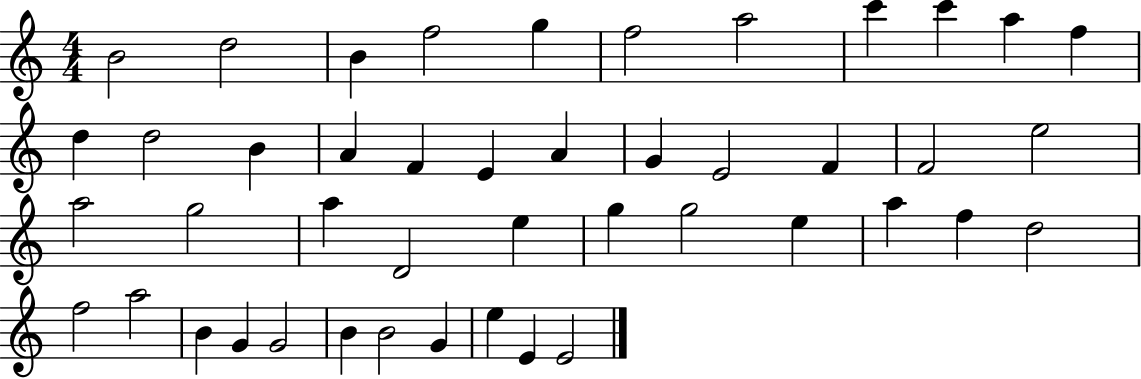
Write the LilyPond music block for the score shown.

{
  \clef treble
  \numericTimeSignature
  \time 4/4
  \key c \major
  b'2 d''2 | b'4 f''2 g''4 | f''2 a''2 | c'''4 c'''4 a''4 f''4 | \break d''4 d''2 b'4 | a'4 f'4 e'4 a'4 | g'4 e'2 f'4 | f'2 e''2 | \break a''2 g''2 | a''4 d'2 e''4 | g''4 g''2 e''4 | a''4 f''4 d''2 | \break f''2 a''2 | b'4 g'4 g'2 | b'4 b'2 g'4 | e''4 e'4 e'2 | \break \bar "|."
}